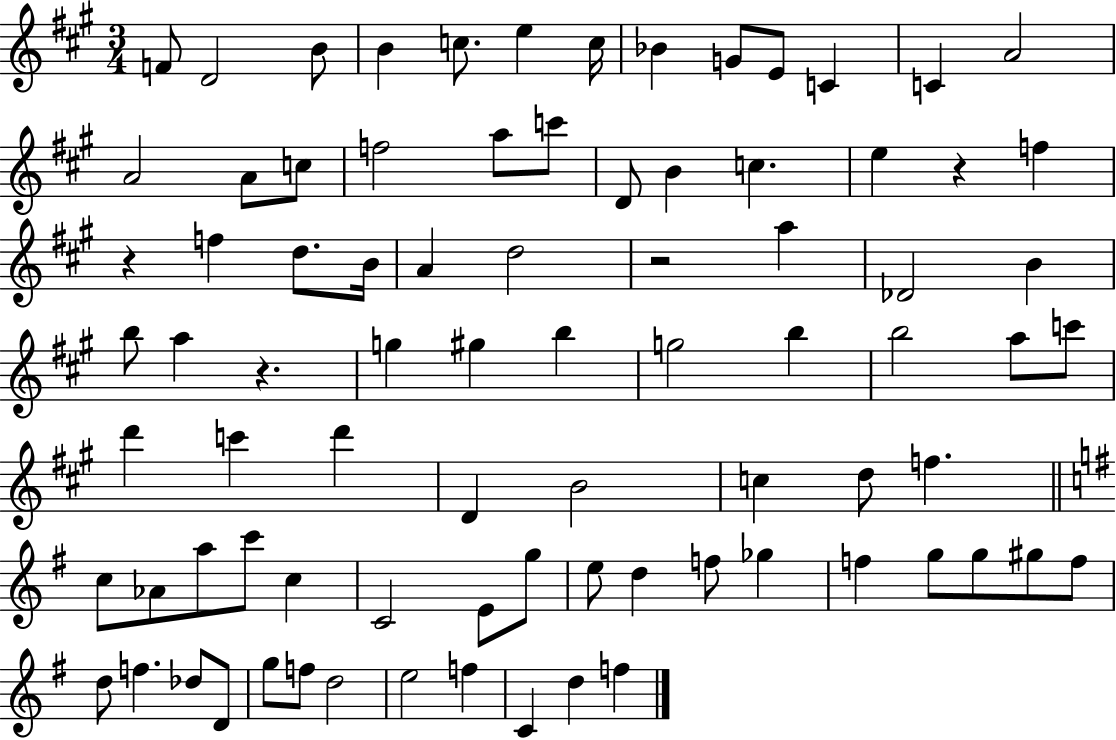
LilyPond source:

{
  \clef treble
  \numericTimeSignature
  \time 3/4
  \key a \major
  f'8 d'2 b'8 | b'4 c''8. e''4 c''16 | bes'4 g'8 e'8 c'4 | c'4 a'2 | \break a'2 a'8 c''8 | f''2 a''8 c'''8 | d'8 b'4 c''4. | e''4 r4 f''4 | \break r4 f''4 d''8. b'16 | a'4 d''2 | r2 a''4 | des'2 b'4 | \break b''8 a''4 r4. | g''4 gis''4 b''4 | g''2 b''4 | b''2 a''8 c'''8 | \break d'''4 c'''4 d'''4 | d'4 b'2 | c''4 d''8 f''4. | \bar "||" \break \key e \minor c''8 aes'8 a''8 c'''8 c''4 | c'2 e'8 g''8 | e''8 d''4 f''8 ges''4 | f''4 g''8 g''8 gis''8 f''8 | \break d''8 f''4. des''8 d'8 | g''8 f''8 d''2 | e''2 f''4 | c'4 d''4 f''4 | \break \bar "|."
}